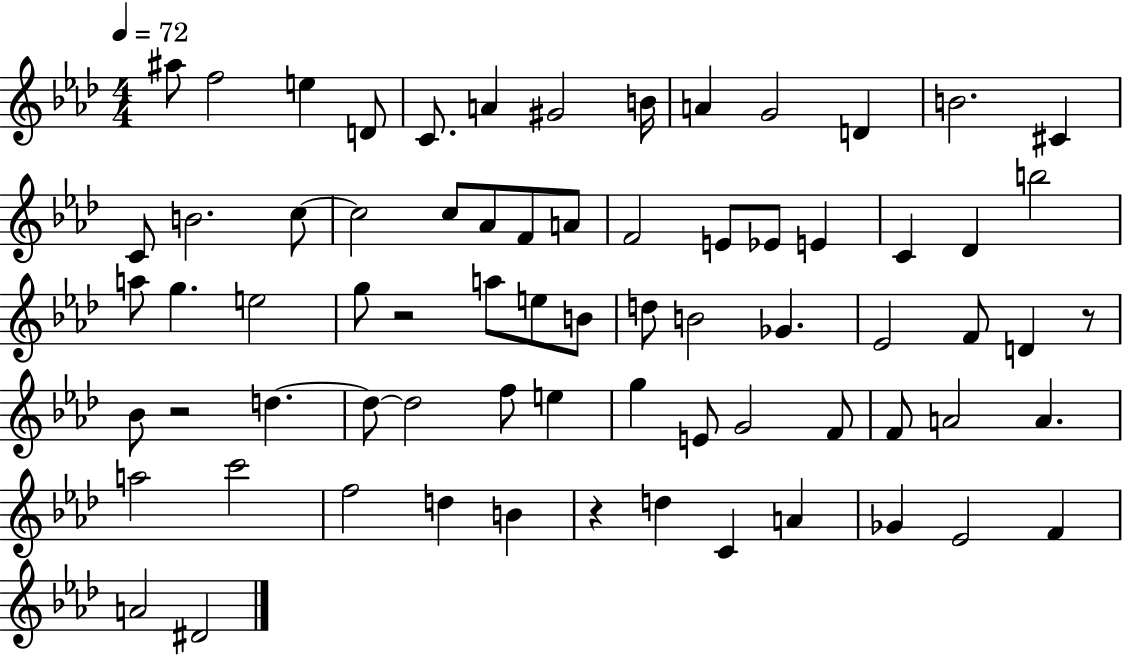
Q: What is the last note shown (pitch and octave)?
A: D#4